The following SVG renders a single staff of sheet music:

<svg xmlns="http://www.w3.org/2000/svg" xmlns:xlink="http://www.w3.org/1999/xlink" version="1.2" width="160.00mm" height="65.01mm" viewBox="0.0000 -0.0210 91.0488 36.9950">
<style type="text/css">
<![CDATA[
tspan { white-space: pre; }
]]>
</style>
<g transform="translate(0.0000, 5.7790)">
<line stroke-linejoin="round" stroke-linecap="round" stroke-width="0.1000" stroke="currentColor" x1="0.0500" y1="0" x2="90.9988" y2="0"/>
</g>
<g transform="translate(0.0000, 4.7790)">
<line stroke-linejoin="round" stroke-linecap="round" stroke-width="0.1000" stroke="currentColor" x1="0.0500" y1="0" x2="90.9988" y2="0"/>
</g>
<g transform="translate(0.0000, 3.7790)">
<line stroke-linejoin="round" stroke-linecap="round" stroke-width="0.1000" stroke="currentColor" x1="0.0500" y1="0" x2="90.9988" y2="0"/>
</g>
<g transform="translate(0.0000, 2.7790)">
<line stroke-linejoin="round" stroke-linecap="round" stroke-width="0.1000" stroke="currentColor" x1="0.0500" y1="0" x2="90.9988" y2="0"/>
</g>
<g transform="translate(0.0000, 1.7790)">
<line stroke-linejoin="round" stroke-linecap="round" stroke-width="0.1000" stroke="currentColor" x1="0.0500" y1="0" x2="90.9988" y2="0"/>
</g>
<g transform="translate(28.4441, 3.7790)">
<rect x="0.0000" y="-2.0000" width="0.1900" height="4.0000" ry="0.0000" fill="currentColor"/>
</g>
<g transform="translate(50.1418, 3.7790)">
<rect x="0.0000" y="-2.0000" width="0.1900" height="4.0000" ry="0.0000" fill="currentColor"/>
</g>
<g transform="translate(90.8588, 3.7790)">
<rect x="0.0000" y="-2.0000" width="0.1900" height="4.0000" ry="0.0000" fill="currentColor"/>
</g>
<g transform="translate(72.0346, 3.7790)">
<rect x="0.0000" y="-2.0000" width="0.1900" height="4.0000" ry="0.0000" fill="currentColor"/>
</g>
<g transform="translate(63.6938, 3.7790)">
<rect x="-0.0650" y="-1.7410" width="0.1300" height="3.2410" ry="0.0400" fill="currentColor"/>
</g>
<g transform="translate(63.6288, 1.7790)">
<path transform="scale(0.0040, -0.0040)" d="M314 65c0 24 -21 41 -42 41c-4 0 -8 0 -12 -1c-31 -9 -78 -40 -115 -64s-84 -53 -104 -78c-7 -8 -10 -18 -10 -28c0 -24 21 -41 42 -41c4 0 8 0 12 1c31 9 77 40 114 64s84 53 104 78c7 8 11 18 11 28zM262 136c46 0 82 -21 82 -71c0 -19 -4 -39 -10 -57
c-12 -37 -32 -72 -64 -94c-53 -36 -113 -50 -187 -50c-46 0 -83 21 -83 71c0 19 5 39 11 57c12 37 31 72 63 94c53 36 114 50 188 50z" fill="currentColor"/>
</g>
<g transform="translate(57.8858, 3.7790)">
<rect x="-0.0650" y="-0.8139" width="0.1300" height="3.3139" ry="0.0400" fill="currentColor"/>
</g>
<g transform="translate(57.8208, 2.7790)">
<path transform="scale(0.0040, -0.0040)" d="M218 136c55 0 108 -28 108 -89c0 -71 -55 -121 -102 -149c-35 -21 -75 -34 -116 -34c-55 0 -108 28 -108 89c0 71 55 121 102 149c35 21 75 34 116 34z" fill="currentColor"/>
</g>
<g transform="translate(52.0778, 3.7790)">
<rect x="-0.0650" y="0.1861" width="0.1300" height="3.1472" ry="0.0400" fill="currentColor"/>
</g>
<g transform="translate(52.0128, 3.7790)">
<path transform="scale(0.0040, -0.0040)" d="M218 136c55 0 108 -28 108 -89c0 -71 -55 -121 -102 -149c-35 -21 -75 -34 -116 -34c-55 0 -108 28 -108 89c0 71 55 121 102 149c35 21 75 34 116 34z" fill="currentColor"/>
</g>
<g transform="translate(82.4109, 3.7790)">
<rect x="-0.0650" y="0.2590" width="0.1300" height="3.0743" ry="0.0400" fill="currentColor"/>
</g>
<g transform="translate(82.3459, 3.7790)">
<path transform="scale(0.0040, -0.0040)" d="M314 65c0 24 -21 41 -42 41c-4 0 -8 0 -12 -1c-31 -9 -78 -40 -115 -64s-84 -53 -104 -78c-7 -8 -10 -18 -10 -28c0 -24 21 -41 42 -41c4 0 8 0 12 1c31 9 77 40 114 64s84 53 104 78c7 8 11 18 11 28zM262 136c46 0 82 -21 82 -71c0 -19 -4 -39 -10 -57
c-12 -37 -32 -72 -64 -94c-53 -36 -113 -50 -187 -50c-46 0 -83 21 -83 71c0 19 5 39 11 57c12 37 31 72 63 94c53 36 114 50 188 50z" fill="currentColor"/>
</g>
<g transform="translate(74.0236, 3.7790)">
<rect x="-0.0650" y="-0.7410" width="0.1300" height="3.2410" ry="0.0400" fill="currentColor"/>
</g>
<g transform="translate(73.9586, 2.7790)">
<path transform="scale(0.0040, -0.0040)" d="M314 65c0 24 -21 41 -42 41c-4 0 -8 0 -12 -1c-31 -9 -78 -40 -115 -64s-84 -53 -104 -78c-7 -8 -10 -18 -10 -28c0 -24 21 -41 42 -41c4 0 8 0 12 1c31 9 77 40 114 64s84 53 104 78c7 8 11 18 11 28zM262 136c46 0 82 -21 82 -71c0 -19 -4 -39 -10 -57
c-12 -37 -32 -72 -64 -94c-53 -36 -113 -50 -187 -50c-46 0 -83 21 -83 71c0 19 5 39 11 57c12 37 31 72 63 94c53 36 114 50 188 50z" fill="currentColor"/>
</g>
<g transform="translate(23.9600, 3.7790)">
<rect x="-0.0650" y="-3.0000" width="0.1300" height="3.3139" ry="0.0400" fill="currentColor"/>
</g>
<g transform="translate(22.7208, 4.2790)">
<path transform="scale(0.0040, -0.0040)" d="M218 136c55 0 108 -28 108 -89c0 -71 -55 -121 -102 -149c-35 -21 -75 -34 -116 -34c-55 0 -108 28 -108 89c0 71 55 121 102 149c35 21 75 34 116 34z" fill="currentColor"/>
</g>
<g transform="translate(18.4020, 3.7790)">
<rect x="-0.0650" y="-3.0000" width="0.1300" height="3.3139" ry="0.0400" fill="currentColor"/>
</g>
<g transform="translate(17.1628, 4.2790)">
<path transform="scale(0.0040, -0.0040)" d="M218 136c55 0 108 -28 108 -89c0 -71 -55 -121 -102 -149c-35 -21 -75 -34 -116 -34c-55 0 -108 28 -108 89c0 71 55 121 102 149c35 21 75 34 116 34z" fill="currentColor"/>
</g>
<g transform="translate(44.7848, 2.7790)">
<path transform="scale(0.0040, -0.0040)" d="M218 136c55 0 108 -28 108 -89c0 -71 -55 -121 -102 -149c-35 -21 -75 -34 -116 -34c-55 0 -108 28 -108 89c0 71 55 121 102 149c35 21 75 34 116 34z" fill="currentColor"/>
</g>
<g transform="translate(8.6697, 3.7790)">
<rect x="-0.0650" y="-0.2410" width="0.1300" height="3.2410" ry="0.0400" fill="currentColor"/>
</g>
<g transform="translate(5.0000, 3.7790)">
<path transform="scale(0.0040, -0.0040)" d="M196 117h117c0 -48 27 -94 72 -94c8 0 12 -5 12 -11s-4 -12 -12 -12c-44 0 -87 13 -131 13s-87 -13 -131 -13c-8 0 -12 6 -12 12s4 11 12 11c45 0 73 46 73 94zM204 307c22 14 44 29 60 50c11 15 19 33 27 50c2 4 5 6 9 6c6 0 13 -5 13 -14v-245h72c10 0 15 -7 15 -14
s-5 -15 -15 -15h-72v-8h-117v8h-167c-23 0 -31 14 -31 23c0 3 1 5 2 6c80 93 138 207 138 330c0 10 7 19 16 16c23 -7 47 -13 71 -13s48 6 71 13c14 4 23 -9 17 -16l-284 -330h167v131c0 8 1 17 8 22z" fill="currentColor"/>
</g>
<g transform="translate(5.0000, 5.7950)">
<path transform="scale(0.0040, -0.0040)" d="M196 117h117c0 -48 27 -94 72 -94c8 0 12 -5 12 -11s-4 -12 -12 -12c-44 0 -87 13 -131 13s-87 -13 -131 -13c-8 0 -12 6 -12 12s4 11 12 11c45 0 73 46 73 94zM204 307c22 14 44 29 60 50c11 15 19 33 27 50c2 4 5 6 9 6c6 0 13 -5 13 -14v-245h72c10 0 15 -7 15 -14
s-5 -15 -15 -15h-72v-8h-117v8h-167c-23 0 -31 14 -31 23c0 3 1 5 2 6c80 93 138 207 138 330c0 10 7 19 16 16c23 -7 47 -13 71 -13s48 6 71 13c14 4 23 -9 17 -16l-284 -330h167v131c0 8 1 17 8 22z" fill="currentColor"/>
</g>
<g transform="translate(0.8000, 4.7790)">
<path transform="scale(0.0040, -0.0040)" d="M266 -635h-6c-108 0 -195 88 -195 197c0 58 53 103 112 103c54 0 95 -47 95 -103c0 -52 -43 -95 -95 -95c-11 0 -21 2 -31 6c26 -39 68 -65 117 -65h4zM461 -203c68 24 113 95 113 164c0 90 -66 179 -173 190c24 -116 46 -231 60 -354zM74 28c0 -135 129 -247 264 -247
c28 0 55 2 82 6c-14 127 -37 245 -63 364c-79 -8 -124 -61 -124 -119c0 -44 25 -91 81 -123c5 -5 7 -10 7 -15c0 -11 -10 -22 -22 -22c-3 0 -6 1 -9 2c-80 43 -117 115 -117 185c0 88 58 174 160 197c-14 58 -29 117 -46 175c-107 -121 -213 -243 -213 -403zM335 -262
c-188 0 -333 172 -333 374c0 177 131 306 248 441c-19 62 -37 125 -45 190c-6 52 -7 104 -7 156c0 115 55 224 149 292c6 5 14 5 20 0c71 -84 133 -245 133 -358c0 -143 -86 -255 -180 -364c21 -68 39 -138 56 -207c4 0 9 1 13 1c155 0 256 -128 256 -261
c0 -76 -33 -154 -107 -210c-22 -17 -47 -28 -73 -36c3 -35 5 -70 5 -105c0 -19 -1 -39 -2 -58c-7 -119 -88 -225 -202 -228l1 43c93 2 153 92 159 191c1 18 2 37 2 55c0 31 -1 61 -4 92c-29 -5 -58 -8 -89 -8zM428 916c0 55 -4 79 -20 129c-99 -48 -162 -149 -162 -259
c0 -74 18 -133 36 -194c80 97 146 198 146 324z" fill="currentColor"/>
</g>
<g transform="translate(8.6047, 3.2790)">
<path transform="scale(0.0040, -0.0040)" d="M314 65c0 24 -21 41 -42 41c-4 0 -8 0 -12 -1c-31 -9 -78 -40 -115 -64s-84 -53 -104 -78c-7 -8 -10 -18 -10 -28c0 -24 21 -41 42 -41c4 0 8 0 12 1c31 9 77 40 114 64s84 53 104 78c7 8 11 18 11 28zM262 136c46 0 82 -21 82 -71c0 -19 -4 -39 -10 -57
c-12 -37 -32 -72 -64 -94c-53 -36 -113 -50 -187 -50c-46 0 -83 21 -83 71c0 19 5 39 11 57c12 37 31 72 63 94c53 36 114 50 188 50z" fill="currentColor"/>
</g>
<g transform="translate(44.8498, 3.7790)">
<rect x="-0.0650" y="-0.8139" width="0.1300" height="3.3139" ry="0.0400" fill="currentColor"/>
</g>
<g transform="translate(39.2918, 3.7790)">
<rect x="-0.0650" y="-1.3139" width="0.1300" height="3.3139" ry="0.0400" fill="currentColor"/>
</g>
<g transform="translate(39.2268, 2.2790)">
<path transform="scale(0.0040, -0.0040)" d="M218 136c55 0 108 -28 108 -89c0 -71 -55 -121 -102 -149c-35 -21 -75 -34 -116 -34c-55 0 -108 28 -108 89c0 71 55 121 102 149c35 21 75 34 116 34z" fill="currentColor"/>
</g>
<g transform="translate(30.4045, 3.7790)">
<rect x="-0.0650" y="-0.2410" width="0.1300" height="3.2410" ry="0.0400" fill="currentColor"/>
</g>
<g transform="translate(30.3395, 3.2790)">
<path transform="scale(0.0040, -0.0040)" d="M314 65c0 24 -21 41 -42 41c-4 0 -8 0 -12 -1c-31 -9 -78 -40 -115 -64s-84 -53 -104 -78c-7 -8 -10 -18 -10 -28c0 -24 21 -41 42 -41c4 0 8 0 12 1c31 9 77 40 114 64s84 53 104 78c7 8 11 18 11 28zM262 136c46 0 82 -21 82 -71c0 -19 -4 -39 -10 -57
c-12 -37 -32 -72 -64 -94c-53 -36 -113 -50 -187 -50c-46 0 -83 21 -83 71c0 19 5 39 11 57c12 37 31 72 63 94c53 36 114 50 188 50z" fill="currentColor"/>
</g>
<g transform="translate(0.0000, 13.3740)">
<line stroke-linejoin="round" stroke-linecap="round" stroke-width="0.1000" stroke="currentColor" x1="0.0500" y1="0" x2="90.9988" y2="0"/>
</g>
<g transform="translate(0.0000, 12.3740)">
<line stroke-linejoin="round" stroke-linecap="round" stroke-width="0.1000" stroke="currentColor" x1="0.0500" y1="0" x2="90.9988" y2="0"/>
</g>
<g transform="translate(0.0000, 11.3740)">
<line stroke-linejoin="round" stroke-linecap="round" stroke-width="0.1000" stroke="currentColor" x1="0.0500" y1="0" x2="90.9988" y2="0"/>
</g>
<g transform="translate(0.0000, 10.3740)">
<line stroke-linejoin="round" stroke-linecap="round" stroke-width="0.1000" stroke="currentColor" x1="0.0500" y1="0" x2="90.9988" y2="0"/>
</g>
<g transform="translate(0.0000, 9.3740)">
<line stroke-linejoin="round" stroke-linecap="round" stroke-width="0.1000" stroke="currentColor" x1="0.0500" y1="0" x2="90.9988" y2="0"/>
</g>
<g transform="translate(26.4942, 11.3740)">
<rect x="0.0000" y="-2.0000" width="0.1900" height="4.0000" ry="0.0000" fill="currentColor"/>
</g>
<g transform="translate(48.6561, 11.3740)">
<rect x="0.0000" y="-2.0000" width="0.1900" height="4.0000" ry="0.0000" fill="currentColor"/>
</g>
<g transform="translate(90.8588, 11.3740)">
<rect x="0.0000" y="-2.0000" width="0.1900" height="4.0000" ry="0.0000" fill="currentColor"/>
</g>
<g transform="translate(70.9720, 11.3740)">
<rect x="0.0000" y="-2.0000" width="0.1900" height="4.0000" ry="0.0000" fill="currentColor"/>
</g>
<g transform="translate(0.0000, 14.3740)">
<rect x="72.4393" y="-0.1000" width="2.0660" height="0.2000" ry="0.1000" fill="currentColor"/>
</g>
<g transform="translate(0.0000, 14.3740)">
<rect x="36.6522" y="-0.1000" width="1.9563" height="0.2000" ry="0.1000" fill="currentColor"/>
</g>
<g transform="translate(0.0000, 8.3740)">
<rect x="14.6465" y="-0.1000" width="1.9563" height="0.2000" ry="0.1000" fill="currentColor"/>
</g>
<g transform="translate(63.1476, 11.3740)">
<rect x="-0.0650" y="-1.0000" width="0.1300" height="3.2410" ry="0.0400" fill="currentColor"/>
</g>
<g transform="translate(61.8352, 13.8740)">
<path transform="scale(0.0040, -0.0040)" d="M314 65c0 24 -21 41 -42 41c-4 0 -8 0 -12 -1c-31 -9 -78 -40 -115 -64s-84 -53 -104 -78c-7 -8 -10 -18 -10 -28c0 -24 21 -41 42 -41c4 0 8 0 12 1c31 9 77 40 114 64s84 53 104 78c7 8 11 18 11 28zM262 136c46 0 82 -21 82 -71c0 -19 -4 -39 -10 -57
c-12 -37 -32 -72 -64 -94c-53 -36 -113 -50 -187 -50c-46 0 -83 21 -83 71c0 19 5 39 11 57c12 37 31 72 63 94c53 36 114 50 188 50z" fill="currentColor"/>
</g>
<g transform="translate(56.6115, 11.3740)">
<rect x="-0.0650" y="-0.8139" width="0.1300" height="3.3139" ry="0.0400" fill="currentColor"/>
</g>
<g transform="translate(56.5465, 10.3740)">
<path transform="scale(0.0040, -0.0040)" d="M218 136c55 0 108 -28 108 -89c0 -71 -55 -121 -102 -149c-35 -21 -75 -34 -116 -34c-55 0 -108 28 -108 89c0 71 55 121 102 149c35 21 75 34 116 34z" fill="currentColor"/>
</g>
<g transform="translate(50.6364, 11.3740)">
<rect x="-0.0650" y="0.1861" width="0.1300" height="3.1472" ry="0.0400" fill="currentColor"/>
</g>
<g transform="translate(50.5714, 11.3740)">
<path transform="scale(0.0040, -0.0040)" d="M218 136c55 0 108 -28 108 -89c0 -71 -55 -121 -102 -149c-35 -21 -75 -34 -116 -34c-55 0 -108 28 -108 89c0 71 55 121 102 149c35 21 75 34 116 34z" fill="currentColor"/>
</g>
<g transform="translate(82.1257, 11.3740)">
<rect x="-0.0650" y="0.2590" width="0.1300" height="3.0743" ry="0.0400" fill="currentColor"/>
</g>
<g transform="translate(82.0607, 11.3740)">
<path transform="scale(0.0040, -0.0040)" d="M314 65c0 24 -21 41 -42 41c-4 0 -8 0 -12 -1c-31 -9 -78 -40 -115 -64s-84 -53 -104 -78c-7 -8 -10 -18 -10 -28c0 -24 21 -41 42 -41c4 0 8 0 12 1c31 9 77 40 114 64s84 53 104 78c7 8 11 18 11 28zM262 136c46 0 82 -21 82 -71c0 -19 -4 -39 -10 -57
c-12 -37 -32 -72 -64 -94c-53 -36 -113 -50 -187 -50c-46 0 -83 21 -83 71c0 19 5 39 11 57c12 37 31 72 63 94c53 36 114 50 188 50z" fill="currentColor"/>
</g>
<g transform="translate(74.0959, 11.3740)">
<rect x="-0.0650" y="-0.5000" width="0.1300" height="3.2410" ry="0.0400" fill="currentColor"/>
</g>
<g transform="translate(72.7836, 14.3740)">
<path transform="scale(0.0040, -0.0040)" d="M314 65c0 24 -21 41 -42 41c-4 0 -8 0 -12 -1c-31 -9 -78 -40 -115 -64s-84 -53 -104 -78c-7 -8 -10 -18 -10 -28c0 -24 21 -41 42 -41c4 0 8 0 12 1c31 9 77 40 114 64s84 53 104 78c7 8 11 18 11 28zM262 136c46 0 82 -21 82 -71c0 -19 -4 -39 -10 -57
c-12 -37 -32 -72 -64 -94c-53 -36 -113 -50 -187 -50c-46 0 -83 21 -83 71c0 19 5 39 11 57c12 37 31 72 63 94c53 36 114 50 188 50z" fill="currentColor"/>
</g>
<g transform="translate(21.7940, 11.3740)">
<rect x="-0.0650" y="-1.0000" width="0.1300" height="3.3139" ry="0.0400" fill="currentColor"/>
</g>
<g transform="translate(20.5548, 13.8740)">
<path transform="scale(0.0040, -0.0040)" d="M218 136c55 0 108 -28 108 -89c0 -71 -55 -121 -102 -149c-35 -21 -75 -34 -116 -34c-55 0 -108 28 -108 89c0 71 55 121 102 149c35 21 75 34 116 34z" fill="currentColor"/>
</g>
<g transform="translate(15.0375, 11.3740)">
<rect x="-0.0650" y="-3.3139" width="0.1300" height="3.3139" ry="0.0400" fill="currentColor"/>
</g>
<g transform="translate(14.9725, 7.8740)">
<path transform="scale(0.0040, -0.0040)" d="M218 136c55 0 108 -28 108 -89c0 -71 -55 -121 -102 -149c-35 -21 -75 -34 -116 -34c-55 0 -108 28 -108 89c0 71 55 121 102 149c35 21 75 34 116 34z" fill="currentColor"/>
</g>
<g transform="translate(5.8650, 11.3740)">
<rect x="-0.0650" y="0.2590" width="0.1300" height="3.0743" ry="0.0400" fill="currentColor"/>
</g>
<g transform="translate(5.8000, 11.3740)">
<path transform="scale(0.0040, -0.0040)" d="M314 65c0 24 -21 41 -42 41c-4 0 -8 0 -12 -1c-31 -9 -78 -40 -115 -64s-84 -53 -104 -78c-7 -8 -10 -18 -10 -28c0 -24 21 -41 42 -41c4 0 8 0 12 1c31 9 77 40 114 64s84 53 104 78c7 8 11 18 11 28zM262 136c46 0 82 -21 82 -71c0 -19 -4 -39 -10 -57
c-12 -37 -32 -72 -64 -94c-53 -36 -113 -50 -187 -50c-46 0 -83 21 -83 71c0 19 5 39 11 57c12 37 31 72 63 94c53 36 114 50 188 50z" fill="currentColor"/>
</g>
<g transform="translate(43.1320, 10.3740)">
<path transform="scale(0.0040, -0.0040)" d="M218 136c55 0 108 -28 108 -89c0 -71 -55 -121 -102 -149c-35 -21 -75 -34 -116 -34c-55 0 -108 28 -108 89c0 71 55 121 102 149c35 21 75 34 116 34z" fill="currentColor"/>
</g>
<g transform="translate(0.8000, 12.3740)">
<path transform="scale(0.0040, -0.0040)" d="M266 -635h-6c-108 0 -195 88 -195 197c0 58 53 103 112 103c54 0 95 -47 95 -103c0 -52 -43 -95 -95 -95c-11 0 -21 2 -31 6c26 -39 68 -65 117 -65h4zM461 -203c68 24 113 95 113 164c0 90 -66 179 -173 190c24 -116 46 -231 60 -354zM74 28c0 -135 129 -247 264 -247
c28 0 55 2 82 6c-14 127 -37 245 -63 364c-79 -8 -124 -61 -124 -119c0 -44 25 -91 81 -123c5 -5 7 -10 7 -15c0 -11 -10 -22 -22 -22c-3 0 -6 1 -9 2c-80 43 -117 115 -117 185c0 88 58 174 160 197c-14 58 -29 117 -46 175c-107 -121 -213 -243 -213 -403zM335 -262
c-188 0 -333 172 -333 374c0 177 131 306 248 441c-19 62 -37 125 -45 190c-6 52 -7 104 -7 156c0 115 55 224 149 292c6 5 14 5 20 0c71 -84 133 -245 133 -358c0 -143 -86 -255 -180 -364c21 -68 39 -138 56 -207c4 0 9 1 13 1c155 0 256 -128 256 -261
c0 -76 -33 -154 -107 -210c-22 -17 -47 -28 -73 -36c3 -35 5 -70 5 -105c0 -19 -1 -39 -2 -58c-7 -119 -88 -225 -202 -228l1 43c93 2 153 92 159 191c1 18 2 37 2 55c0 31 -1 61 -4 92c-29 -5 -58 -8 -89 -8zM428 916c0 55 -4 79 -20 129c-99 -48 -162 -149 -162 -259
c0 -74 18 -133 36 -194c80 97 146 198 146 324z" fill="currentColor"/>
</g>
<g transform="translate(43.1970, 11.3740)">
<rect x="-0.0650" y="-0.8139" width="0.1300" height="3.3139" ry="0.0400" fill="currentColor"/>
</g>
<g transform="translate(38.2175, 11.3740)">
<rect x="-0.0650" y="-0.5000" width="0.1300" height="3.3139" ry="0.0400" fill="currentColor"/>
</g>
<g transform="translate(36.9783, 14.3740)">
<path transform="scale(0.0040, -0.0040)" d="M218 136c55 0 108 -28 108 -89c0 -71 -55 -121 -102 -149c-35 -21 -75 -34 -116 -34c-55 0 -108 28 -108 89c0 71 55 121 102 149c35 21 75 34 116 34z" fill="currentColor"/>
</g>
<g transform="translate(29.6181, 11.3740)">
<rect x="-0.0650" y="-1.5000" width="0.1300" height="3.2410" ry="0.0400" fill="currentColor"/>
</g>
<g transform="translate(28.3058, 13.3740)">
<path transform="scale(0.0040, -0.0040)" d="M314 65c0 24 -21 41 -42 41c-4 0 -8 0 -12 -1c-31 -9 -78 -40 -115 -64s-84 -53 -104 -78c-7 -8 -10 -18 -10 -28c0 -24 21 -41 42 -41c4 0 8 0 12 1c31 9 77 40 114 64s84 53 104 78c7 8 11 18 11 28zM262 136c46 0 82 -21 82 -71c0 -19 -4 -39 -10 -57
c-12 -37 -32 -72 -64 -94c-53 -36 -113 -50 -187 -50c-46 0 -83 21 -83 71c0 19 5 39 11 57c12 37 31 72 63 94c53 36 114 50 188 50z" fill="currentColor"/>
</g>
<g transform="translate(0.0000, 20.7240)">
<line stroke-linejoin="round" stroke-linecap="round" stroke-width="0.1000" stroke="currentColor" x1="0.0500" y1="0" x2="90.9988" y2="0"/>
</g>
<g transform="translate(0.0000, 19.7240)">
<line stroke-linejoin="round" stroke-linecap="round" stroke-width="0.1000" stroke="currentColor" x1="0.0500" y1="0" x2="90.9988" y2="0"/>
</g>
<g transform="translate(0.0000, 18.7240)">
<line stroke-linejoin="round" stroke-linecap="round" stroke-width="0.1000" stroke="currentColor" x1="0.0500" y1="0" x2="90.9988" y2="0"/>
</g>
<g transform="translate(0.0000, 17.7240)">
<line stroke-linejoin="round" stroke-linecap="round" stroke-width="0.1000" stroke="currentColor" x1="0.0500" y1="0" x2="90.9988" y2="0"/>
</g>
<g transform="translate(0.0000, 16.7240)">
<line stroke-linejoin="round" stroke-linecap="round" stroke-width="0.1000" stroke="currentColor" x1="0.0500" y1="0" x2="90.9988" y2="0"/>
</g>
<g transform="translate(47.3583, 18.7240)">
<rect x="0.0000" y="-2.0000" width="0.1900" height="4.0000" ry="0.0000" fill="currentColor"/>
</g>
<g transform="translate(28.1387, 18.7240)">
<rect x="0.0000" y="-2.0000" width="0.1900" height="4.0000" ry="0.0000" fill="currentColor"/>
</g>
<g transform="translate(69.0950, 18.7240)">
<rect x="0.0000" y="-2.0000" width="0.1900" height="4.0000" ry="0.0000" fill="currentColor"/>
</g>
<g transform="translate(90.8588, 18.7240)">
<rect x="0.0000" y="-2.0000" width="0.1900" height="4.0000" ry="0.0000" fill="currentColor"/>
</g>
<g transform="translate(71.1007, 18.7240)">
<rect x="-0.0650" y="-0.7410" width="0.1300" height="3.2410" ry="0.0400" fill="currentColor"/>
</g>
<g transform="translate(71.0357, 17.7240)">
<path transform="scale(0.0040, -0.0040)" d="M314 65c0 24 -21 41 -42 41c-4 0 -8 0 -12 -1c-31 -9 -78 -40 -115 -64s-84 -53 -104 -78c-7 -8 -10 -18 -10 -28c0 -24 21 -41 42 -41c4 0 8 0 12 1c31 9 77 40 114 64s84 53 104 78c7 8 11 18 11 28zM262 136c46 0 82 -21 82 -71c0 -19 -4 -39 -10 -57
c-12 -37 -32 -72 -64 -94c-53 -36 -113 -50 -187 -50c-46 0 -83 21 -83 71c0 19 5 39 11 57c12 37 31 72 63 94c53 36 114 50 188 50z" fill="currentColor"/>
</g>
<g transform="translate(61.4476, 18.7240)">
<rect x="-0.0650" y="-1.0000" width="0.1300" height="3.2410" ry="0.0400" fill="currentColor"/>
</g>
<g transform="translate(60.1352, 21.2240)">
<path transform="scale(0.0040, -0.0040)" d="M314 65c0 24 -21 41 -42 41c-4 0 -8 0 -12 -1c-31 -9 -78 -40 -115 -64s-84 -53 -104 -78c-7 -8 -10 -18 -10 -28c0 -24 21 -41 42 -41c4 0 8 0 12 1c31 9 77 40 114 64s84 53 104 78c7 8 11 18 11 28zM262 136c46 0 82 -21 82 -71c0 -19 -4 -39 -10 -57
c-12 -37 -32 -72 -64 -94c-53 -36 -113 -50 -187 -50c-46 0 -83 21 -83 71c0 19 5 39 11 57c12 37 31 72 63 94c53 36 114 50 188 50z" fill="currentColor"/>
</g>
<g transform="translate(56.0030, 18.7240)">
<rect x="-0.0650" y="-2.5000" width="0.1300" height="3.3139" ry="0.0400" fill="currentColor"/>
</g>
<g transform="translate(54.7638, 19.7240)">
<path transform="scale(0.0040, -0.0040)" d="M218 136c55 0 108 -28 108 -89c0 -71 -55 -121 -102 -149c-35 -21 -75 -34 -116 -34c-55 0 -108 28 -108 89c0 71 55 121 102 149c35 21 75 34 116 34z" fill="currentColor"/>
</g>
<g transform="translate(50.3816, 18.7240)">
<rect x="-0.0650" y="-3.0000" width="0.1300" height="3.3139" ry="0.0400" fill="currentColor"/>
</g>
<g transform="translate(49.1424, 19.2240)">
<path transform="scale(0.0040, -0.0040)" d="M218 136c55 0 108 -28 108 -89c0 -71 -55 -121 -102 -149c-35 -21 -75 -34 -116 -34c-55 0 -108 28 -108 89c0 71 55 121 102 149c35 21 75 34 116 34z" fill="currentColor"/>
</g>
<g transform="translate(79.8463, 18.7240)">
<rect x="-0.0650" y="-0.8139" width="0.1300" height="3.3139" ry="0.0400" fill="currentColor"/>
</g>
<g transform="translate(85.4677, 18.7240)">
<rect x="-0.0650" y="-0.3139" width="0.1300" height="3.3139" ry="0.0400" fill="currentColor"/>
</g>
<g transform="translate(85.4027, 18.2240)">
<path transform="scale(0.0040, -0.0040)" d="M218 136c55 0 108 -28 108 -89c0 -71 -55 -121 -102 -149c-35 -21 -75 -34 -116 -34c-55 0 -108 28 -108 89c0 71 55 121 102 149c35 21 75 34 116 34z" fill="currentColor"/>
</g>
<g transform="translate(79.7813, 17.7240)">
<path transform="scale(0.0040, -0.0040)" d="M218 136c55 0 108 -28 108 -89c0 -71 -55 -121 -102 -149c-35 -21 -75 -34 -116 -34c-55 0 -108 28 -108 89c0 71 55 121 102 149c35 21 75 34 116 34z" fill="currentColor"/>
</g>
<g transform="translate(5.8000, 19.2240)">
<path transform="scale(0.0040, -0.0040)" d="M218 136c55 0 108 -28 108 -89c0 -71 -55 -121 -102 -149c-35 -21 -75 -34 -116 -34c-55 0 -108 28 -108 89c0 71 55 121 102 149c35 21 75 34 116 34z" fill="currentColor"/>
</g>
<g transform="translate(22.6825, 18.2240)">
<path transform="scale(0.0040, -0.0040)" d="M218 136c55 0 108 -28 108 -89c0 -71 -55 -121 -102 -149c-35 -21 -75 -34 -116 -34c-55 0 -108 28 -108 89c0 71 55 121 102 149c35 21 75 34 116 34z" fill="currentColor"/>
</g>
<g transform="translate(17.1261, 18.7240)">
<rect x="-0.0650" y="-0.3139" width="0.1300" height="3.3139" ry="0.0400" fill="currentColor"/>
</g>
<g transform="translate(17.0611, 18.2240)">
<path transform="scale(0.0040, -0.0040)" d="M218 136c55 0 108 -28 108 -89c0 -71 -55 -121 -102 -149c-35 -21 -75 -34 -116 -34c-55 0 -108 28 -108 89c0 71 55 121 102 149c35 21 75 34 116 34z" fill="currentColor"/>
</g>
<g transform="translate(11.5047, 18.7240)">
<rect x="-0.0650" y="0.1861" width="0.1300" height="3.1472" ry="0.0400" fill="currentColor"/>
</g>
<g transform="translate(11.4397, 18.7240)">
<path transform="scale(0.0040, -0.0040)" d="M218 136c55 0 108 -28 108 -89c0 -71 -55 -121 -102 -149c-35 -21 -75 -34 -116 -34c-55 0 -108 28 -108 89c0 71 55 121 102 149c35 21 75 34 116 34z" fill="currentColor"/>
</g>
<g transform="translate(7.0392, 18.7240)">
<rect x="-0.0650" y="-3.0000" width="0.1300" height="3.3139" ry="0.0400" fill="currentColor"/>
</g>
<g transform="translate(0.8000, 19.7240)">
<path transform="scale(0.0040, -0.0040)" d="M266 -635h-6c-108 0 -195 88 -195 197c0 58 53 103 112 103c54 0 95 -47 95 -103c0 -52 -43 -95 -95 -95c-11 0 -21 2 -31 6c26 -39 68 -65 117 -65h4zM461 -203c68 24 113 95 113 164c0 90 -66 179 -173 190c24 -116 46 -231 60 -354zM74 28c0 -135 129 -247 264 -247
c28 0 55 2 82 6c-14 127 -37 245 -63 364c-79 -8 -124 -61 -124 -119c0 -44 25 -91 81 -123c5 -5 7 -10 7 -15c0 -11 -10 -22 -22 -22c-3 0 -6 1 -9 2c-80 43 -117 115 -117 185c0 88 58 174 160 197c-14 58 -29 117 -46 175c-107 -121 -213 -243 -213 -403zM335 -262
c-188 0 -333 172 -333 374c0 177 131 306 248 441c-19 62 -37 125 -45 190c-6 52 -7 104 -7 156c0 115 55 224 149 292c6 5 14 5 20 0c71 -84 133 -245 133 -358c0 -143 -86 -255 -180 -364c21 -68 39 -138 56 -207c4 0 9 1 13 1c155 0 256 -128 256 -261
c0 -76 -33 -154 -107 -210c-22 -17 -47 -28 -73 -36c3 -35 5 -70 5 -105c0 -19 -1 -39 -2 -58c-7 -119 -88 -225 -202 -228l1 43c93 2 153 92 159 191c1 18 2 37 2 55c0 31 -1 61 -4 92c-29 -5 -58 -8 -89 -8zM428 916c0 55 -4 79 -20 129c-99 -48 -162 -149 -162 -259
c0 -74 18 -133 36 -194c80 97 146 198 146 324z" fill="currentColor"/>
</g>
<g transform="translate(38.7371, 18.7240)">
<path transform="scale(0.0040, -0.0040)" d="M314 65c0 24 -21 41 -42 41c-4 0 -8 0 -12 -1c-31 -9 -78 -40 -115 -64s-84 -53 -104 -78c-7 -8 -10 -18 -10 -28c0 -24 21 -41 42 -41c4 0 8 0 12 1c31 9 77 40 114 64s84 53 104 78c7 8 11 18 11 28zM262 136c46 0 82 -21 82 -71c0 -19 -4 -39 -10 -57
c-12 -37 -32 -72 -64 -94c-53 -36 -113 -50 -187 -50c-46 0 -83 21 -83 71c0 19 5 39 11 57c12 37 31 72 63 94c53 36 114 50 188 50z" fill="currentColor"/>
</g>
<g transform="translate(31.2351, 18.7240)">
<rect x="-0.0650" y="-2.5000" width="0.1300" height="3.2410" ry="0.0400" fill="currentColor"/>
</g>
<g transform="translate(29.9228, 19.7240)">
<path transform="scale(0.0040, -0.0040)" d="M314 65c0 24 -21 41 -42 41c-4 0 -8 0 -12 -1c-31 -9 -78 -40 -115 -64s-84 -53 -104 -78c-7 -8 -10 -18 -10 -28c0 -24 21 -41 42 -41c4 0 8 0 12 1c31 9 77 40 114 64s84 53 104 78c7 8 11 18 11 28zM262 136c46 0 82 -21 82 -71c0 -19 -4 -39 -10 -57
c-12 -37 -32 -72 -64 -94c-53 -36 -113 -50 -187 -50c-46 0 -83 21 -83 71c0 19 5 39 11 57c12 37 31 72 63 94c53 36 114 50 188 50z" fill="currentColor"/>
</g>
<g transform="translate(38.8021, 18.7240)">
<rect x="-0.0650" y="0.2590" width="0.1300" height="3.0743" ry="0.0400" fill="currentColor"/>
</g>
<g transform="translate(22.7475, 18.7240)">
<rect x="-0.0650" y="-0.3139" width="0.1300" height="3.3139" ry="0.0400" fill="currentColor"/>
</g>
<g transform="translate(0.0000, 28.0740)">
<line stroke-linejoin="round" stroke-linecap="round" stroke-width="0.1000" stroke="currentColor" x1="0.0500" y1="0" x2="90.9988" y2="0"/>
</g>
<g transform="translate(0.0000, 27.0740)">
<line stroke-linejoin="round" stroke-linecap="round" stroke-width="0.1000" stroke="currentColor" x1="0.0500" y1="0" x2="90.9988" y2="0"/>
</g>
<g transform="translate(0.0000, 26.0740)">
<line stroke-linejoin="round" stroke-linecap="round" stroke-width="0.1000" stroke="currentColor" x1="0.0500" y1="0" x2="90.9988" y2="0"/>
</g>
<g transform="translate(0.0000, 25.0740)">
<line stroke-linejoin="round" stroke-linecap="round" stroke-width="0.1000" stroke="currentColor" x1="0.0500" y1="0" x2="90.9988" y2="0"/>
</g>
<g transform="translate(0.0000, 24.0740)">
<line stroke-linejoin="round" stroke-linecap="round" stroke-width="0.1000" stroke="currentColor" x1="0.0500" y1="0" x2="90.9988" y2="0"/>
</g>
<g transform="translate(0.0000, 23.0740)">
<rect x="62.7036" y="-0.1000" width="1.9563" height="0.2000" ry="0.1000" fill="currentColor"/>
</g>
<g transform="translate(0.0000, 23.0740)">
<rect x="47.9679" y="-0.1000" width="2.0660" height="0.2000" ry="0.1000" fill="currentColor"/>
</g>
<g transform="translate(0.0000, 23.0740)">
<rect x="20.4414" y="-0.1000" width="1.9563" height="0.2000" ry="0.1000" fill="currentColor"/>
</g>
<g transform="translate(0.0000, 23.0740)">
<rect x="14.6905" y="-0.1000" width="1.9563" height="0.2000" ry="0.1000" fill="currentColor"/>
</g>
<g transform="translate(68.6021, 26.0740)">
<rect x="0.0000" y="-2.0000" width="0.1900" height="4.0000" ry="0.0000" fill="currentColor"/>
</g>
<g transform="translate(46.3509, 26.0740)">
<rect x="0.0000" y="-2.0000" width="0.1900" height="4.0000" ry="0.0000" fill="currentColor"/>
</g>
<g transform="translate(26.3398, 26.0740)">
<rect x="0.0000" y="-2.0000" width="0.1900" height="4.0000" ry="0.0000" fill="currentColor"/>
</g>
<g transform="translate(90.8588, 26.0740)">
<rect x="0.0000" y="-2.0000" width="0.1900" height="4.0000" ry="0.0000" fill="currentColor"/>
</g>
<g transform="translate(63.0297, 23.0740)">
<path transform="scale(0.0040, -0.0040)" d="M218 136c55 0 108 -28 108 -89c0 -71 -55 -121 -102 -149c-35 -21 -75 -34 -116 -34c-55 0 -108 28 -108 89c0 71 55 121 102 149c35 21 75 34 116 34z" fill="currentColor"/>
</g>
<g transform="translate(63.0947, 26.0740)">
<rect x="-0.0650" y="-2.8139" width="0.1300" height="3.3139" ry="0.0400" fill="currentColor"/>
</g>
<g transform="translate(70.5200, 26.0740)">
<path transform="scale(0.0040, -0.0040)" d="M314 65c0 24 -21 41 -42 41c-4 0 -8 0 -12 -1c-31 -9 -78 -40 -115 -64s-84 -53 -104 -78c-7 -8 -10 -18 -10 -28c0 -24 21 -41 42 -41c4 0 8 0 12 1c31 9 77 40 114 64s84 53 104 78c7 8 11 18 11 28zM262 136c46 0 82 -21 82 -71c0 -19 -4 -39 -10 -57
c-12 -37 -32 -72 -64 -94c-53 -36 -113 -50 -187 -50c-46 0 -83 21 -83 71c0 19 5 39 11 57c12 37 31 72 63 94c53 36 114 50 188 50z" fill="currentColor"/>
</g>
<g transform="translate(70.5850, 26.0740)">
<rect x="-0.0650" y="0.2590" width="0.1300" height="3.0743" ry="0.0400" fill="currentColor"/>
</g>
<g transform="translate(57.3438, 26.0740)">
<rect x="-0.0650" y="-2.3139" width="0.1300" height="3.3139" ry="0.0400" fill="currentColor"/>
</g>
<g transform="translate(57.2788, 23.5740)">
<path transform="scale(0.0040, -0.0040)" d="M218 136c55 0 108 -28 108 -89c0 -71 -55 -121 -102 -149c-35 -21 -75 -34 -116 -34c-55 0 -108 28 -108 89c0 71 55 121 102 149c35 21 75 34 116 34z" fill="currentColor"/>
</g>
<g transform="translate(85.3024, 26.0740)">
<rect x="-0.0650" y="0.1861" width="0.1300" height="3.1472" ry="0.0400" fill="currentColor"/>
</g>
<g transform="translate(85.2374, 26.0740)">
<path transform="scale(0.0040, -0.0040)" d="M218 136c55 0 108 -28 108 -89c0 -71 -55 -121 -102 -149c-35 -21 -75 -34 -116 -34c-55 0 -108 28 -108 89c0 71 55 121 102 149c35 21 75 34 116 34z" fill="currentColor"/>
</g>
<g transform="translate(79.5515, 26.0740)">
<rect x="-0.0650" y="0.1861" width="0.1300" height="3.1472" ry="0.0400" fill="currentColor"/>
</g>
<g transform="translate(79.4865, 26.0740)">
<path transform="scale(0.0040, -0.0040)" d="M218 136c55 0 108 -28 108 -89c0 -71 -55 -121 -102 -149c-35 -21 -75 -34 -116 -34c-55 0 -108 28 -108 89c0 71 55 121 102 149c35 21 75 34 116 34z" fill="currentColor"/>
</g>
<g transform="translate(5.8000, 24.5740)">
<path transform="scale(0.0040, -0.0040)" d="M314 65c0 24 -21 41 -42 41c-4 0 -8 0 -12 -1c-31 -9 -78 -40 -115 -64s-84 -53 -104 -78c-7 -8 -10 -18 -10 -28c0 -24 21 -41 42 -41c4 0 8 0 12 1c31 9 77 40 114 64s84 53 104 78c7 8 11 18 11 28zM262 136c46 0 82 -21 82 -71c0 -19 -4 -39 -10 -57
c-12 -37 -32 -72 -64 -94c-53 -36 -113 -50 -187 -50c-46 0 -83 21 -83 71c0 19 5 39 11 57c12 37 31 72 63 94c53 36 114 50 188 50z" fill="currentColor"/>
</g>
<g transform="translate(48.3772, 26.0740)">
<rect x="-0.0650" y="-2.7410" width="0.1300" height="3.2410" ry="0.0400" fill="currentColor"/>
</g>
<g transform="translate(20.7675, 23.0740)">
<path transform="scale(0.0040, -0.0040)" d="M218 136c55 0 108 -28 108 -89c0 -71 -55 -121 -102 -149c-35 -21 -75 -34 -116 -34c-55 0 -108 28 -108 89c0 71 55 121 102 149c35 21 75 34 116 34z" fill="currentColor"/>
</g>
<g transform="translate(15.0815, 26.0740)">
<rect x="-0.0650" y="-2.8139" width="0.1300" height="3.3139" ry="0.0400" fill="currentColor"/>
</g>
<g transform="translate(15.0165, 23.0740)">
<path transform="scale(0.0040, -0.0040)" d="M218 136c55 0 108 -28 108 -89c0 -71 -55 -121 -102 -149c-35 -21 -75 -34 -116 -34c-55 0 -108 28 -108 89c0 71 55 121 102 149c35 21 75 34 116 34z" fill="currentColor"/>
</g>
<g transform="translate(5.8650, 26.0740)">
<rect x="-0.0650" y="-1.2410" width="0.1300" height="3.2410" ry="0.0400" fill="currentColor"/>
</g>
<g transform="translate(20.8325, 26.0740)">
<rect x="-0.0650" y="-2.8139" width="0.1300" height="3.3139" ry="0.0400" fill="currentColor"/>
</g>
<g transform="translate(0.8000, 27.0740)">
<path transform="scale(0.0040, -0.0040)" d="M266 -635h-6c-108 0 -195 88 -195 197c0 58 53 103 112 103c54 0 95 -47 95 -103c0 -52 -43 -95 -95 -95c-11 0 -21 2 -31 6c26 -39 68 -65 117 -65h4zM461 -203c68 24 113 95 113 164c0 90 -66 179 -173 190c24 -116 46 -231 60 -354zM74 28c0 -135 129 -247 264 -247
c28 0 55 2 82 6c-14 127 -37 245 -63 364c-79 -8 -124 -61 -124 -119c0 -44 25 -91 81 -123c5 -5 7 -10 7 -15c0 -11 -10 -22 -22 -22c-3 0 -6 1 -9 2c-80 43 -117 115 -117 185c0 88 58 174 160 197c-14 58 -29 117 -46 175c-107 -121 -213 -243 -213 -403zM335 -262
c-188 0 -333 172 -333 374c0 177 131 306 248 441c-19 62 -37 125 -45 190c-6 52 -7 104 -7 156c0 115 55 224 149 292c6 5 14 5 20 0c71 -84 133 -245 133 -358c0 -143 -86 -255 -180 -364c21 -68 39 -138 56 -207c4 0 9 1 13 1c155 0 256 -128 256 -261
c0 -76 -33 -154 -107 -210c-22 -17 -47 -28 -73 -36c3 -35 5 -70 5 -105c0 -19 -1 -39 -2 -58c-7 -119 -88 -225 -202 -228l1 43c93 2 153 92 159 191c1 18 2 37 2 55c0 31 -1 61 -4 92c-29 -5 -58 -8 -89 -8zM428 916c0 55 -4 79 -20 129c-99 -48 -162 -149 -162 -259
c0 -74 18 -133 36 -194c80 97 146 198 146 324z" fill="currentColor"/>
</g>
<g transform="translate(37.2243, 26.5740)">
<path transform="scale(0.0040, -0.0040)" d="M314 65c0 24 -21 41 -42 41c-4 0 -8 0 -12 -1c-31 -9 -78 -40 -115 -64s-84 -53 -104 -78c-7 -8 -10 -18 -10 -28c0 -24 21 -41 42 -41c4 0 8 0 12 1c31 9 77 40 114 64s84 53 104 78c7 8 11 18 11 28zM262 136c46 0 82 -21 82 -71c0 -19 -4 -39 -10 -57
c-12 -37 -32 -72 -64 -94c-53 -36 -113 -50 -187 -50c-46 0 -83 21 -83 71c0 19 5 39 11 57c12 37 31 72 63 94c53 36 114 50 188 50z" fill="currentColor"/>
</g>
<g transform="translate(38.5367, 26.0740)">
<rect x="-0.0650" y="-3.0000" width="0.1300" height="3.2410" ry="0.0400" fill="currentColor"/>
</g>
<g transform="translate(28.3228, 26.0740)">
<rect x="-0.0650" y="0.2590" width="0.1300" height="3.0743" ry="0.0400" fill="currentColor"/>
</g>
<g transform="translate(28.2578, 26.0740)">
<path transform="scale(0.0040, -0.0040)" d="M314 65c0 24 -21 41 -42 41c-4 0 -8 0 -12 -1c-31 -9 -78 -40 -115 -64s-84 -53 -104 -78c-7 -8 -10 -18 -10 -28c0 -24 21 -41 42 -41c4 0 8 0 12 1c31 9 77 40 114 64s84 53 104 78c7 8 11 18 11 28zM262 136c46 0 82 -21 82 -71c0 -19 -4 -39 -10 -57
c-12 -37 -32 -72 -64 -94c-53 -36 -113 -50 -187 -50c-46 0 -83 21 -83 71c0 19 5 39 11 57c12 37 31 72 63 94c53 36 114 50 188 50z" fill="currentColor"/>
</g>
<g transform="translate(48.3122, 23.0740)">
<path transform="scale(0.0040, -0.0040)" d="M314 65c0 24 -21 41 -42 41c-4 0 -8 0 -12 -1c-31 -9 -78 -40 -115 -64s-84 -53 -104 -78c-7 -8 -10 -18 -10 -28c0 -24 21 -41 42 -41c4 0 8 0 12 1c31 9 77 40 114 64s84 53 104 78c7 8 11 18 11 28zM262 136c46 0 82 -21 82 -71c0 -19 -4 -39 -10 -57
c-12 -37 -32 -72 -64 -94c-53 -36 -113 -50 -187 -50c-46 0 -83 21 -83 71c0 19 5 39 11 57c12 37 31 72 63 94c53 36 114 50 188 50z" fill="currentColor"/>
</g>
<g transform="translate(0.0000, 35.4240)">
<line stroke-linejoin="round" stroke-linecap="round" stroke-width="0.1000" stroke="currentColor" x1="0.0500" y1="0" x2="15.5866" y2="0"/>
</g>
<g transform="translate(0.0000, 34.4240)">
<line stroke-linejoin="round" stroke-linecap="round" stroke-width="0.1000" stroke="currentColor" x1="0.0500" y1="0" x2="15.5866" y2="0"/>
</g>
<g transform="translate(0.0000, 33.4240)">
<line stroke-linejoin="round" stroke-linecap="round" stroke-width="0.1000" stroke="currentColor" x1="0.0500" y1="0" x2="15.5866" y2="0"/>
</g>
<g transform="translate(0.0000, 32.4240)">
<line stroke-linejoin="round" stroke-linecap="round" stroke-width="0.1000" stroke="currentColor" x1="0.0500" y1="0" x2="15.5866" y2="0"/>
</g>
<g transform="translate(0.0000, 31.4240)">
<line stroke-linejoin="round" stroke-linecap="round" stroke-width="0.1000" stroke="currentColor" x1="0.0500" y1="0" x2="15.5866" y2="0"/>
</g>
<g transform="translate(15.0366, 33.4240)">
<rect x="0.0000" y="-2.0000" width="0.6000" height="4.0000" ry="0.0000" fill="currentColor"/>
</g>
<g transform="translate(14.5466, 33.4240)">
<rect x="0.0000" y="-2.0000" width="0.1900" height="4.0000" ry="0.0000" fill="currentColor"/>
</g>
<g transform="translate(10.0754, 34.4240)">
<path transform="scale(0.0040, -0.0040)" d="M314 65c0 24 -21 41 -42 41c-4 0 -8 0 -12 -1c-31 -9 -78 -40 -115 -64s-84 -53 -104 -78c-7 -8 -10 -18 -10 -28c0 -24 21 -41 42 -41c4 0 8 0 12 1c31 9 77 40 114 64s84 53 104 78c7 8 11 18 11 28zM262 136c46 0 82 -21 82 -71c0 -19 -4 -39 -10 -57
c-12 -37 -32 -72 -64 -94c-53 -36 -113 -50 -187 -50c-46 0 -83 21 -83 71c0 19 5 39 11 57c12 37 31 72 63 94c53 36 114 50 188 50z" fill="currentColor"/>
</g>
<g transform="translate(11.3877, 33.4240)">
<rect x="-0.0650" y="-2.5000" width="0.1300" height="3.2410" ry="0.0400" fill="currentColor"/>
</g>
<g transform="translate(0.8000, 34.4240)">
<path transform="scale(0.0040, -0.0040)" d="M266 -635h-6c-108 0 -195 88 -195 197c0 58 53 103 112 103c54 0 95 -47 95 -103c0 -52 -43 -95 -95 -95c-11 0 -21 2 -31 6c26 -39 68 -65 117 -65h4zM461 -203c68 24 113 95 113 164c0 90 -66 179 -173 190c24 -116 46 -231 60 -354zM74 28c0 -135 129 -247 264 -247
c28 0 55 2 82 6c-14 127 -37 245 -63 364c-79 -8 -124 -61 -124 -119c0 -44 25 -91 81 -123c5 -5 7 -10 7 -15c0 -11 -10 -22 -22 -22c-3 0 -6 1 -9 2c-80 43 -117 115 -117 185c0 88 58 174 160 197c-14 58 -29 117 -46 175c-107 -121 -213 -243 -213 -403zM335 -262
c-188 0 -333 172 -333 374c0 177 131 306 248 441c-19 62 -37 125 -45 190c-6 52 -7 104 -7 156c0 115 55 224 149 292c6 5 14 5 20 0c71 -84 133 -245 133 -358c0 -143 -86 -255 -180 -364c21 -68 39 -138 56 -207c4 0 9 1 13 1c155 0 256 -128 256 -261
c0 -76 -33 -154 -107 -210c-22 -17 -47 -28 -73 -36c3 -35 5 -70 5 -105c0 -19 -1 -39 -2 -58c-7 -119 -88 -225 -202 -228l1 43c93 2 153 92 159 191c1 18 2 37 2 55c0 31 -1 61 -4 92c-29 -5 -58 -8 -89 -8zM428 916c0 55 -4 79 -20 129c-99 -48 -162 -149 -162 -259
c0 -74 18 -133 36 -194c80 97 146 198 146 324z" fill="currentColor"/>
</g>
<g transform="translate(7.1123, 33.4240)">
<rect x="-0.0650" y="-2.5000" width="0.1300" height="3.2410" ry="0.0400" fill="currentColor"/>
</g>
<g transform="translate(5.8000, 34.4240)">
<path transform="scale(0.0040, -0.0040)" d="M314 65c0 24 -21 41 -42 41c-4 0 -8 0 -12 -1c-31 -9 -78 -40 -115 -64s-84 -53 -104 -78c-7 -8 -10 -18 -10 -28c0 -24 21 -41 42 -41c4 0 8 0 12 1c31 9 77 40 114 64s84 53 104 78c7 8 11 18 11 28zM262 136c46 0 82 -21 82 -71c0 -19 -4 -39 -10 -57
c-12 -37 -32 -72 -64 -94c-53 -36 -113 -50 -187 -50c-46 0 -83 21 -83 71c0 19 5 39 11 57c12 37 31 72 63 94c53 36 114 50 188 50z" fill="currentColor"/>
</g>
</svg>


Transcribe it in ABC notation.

X:1
T:
M:4/4
L:1/8
K:C
c4 A2 A2 | c4 e2 d2 | B2 d2 f4 | d4 B4 |
B4 b2 D2 | E4 C2 d2 | B2 d2 D4 | C4 B4 |
A2 B2 c2 c2 | G4 B4 | A2 G2 D4 | d4 d2 c2 |
e4 a2 a2 | B4 A4 | a4 g2 a2 | B4 B2 B2 |
G4 G4 |]